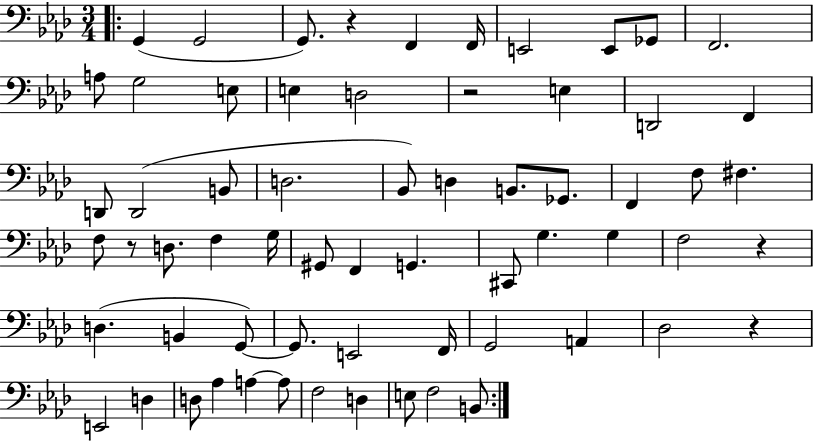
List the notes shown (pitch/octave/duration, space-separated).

G2/q G2/h G2/e. R/q F2/q F2/s E2/h E2/e Gb2/e F2/h. A3/e G3/h E3/e E3/q D3/h R/h E3/q D2/h F2/q D2/e D2/h B2/e D3/h. Bb2/e D3/q B2/e. Gb2/e. F2/q F3/e F#3/q. F3/e R/e D3/e. F3/q G3/s G#2/e F2/q G2/q. C#2/e G3/q. G3/q F3/h R/q D3/q. B2/q G2/e G2/e. E2/h F2/s G2/h A2/q Db3/h R/q E2/h D3/q D3/e Ab3/q A3/q A3/e F3/h D3/q E3/e F3/h B2/e